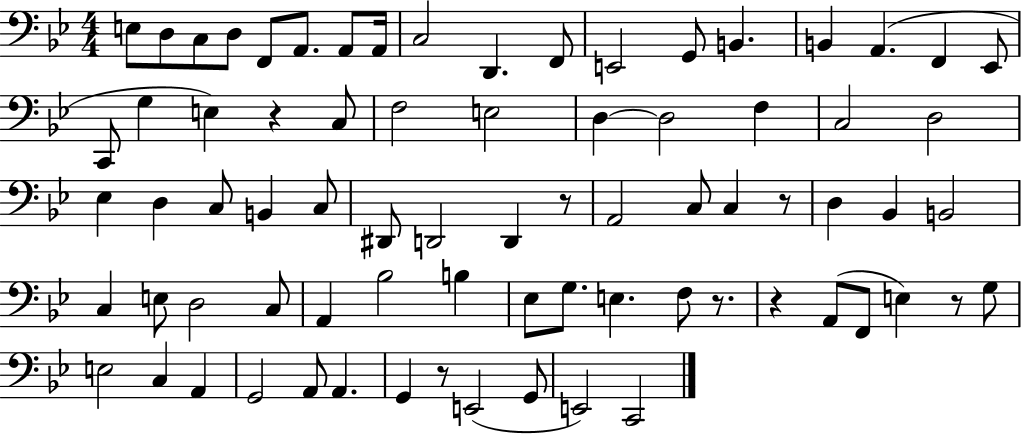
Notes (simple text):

E3/e D3/e C3/e D3/e F2/e A2/e. A2/e A2/s C3/h D2/q. F2/e E2/h G2/e B2/q. B2/q A2/q. F2/q Eb2/e C2/e G3/q E3/q R/q C3/e F3/h E3/h D3/q D3/h F3/q C3/h D3/h Eb3/q D3/q C3/e B2/q C3/e D#2/e D2/h D2/q R/e A2/h C3/e C3/q R/e D3/q Bb2/q B2/h C3/q E3/e D3/h C3/e A2/q Bb3/h B3/q Eb3/e G3/e. E3/q. F3/e R/e. R/q A2/e F2/e E3/q R/e G3/e E3/h C3/q A2/q G2/h A2/e A2/q. G2/q R/e E2/h G2/e E2/h C2/h